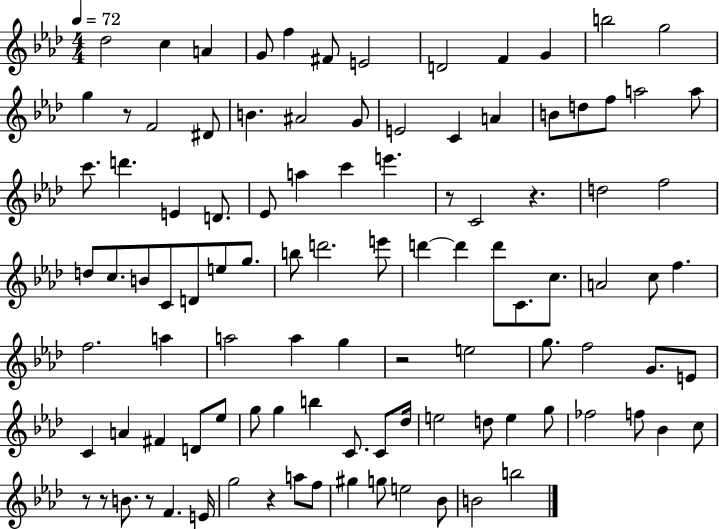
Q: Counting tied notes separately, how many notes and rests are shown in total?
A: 104